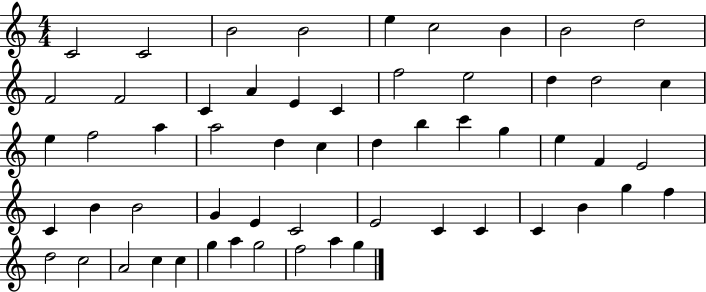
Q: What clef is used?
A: treble